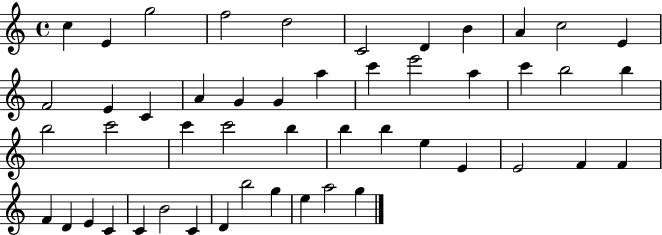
X:1
T:
M:C
L:1/8
K:C
c2 E2 g4 | f4 d4 | C4 D2 B2 | A2 c4 E2 |
F4 E2 C2 | A2 G2 G2 a2 | c'2 e'4 a2 | c'2 b4 b2 |
b4 c'4 | c'2 c'4 b2 | b2 b2 e2 E2 | E4 F2 F2 |
F2 D2 E2 C2 | C2 B4 C2 | D2 b4 g2 | e2 a4 g2 |]